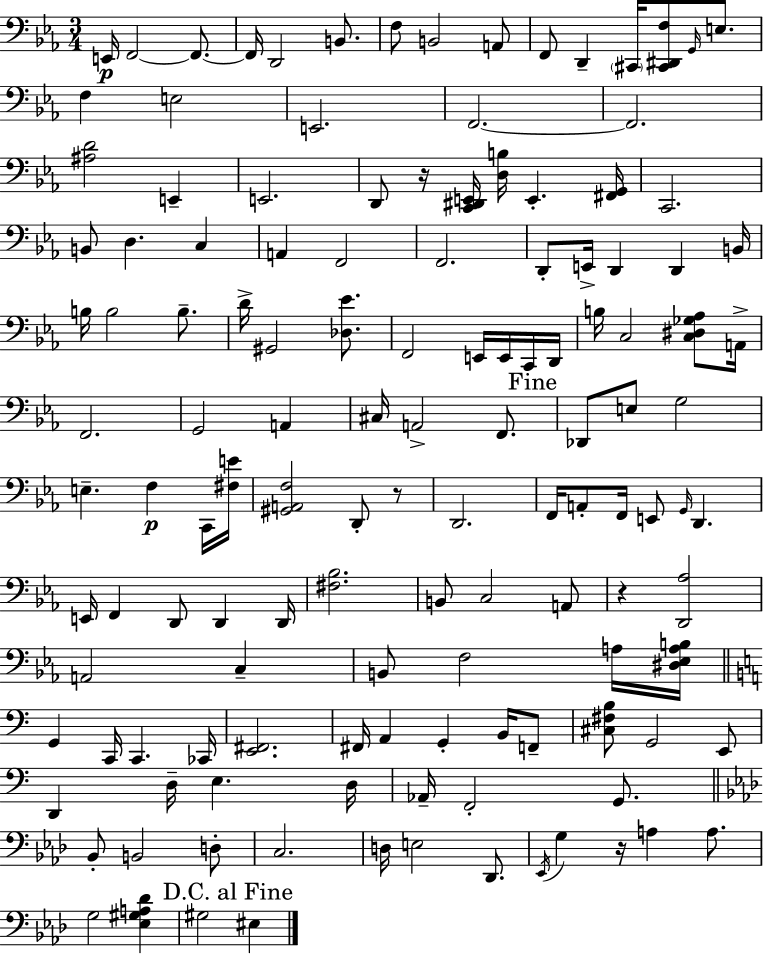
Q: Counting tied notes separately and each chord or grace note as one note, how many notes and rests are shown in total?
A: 132